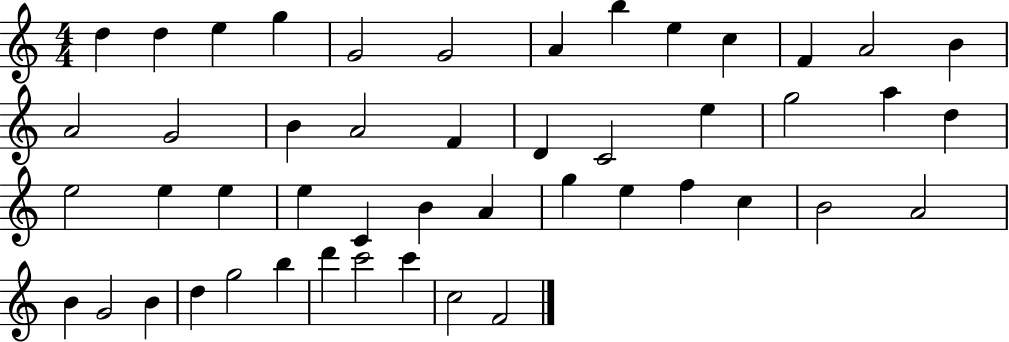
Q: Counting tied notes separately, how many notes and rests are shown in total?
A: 48